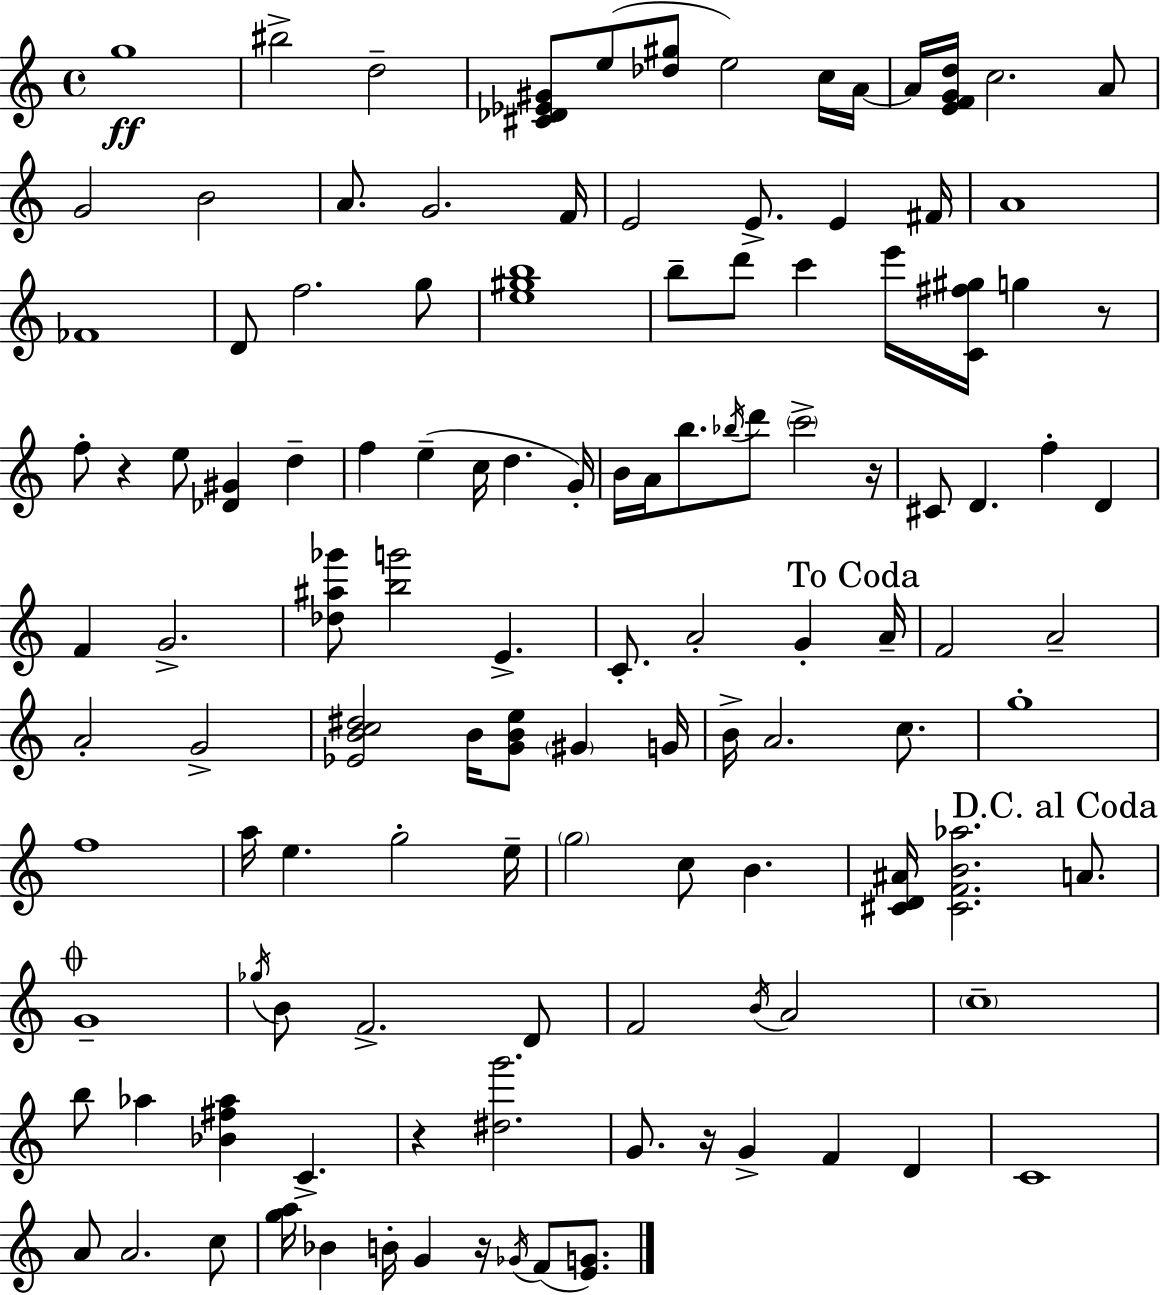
G5/w B#5/h D5/h [C#4,Db4,Eb4,G#4]/e E5/e [Db5,G#5]/e E5/h C5/s A4/s A4/s [E4,F4,G4,D5]/s C5/h. A4/e G4/h B4/h A4/e. G4/h. F4/s E4/h E4/e. E4/q F#4/s A4/w Fb4/w D4/e F5/h. G5/e [E5,G#5,B5]/w B5/e D6/e C6/q E6/s [C4,F#5,G#5]/s G5/q R/e F5/e R/q E5/e [Db4,G#4]/q D5/q F5/q E5/q C5/s D5/q. G4/s B4/s A4/s B5/e. {Bb5/s} D6/e C6/h R/s C#4/e D4/q. F5/q D4/q F4/q G4/h. [Db5,A#5,Gb6]/e [B5,G6]/h E4/q. C4/e. A4/h G4/q A4/s F4/h A4/h A4/h G4/h [Eb4,B4,C5,D#5]/h B4/s [G4,B4,E5]/e G#4/q G4/s B4/s A4/h. C5/e. G5/w F5/w A5/s E5/q. G5/h E5/s G5/h C5/e B4/q. [C#4,D4,A#4]/s [C#4,F4,B4,Ab5]/h. A4/e. G4/w {Gb5/s} B4/e F4/h. D4/e F4/h {B4/s} A4/h C5/w B5/e Ab5/q [Bb4,F#5,Ab5]/q C4/q. R/q [D#5,G6]/h. G4/e. R/s G4/q F4/q D4/q C4/w A4/e A4/h. C5/e [G5,A5]/s Bb4/q B4/s G4/q R/s {Gb4/s} F4/e [E4,G4]/e.